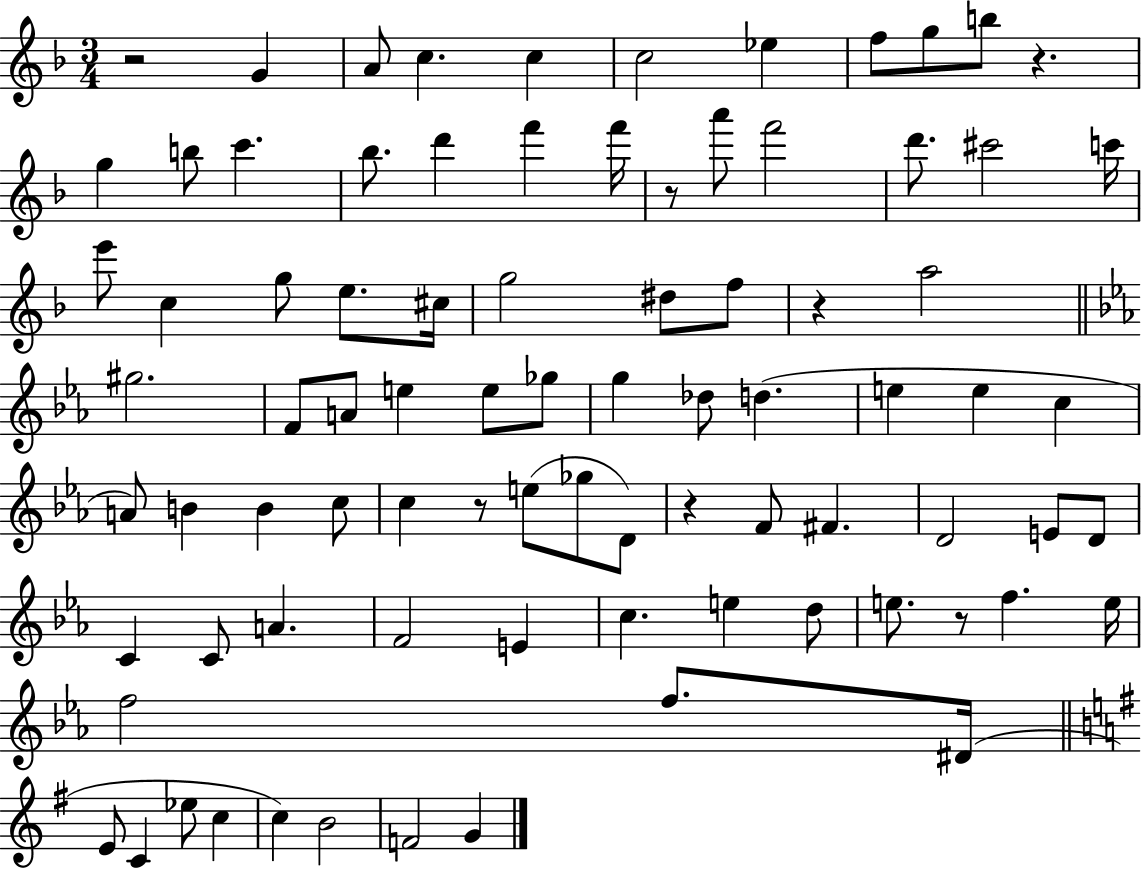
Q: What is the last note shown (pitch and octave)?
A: G4